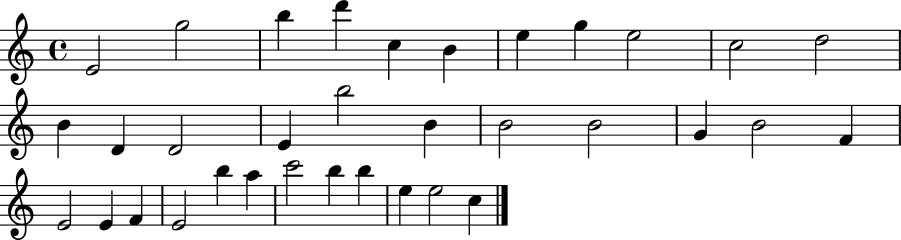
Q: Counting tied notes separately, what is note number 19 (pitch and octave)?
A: B4